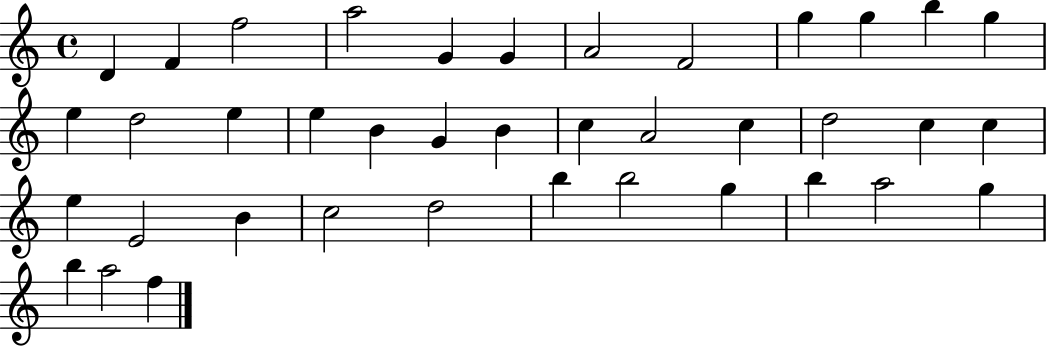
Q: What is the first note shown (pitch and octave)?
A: D4